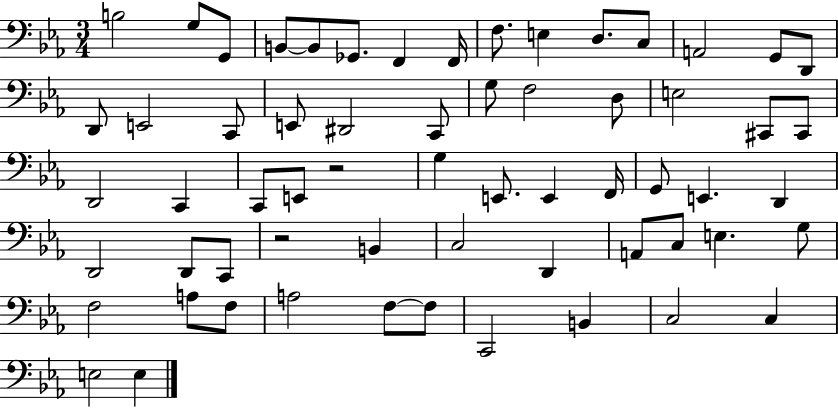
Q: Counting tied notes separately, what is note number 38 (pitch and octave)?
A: D2